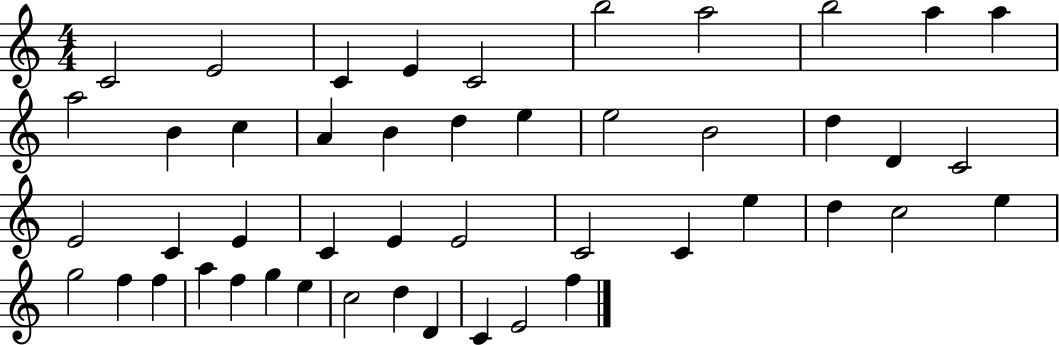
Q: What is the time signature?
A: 4/4